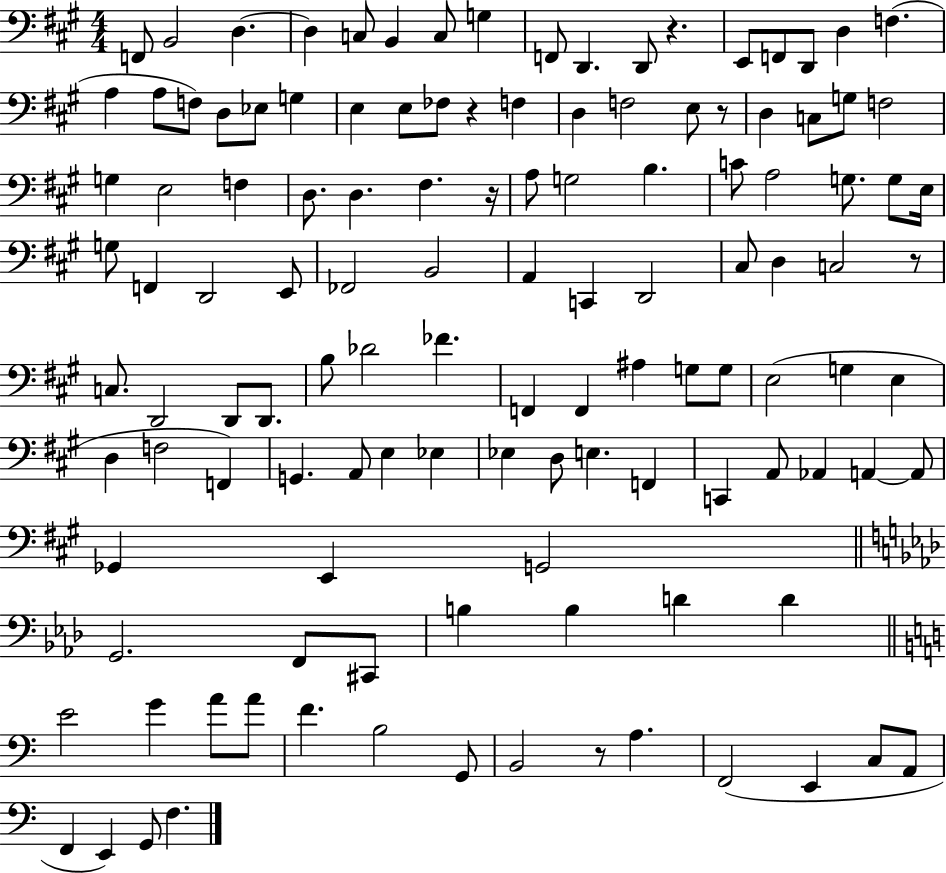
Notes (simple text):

F2/e B2/h D3/q. D3/q C3/e B2/q C3/e G3/q F2/e D2/q. D2/e R/q. E2/e F2/e D2/e D3/q F3/q. A3/q A3/e F3/e D3/e Eb3/e G3/q E3/q E3/e Fb3/e R/q F3/q D3/q F3/h E3/e R/e D3/q C3/e G3/e F3/h G3/q E3/h F3/q D3/e. D3/q. F#3/q. R/s A3/e G3/h B3/q. C4/e A3/h G3/e. G3/e E3/s G3/e F2/q D2/h E2/e Fb2/h B2/h A2/q C2/q D2/h C#3/e D3/q C3/h R/e C3/e. D2/h D2/e D2/e. B3/e Db4/h Fb4/q. F2/q F2/q A#3/q G3/e G3/e E3/h G3/q E3/q D3/q F3/h F2/q G2/q. A2/e E3/q Eb3/q Eb3/q D3/e E3/q. F2/q C2/q A2/e Ab2/q A2/q A2/e Gb2/q E2/q G2/h G2/h. F2/e C#2/e B3/q B3/q D4/q D4/q E4/h G4/q A4/e A4/e F4/q. B3/h G2/e B2/h R/e A3/q. F2/h E2/q C3/e A2/e F2/q E2/q G2/e F3/q.